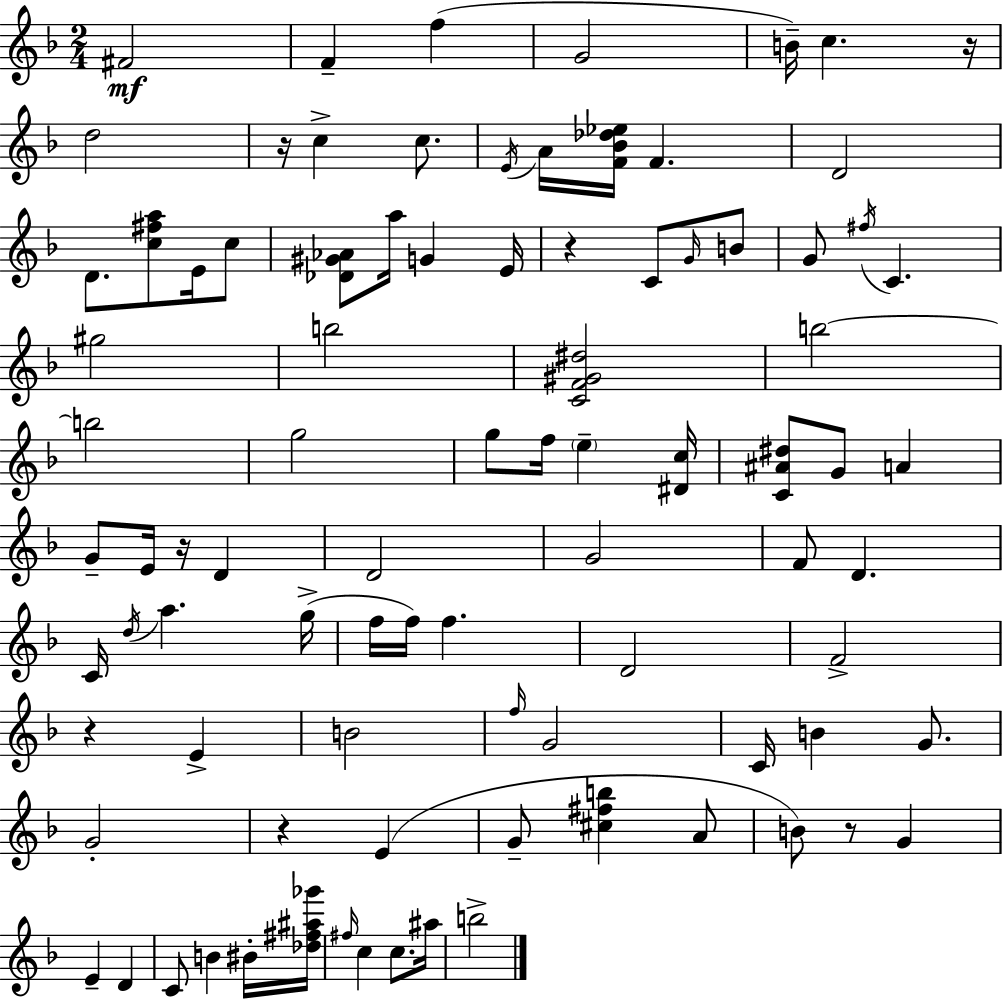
F#4/h F4/q F5/q G4/h B4/s C5/q. R/s D5/h R/s C5/q C5/e. {E4/s} A4/s [F4,Bb4,Db5,Eb5]/s F4/q. D4/h D4/e. [C5,F#5,A5]/e E4/s C5/e [Db4,G#4,Ab4]/e A5/s G4/q E4/s R/q C4/e {G4/s} B4/e G4/e {F#5/s} C4/q. G#5/h B5/h [C4,F4,G#4,D#5]/h B5/h B5/h G5/h G5/e F5/s E5/q [D#4,C5]/s [C4,A#4,D#5]/e G4/e A4/q G4/e E4/s R/s D4/q D4/h G4/h F4/e D4/q. C4/s {D5/s} A5/q. G5/s F5/s F5/s F5/q. D4/h F4/h R/q E4/q B4/h {F5/s} G4/h C4/s B4/q G4/e. G4/h R/q E4/q G4/e [C#5,F#5,B5]/q A4/e B4/e R/e G4/q E4/q D4/q C4/e B4/q B#4/s [Db5,F#5,A#5,Gb6]/s {F#5/s} C5/q C5/e. A#5/s B5/h